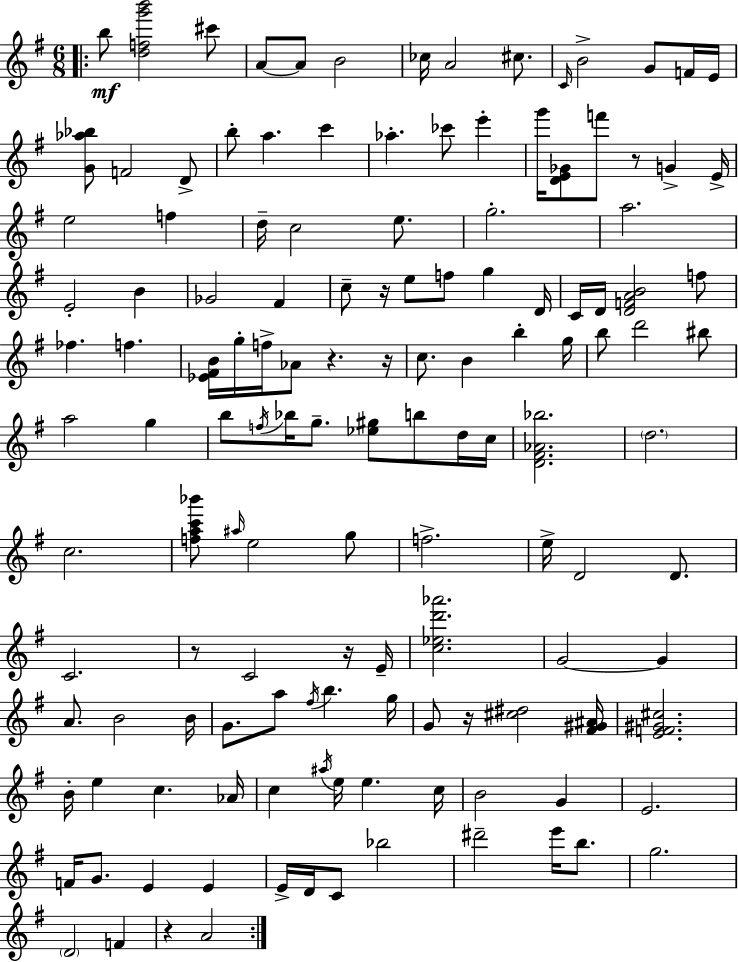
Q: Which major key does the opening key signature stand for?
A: G major